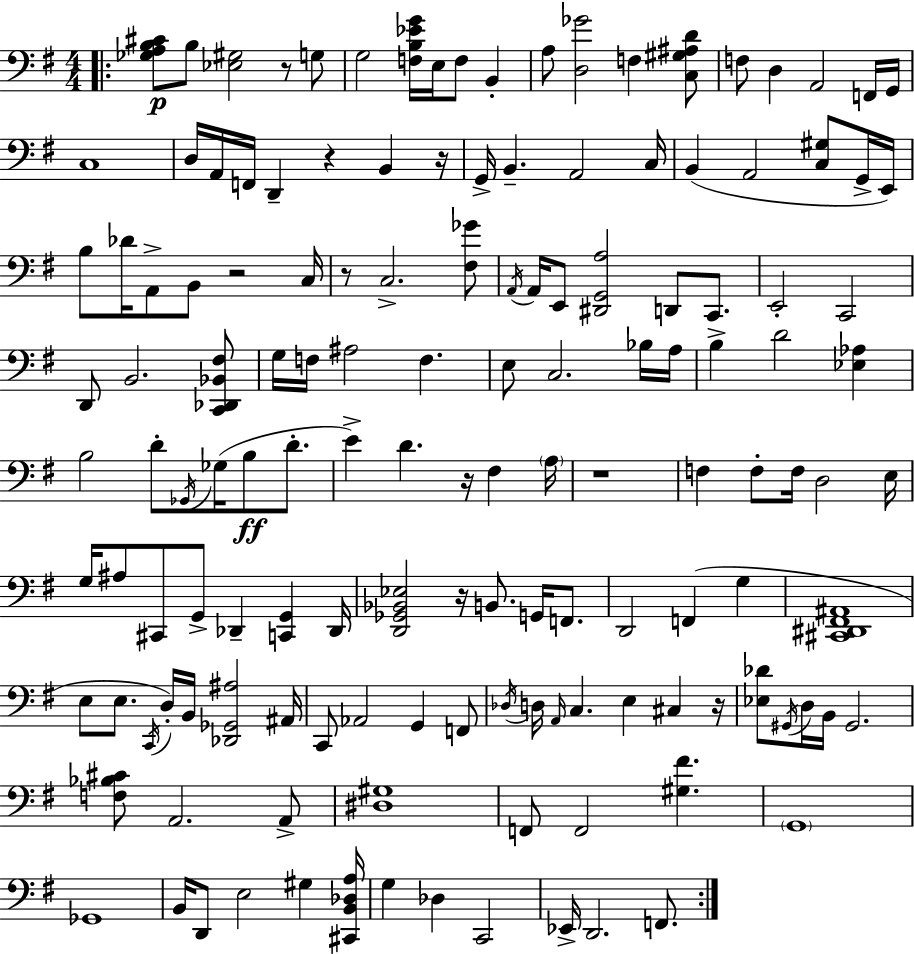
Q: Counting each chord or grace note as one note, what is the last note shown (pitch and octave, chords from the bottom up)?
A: F2